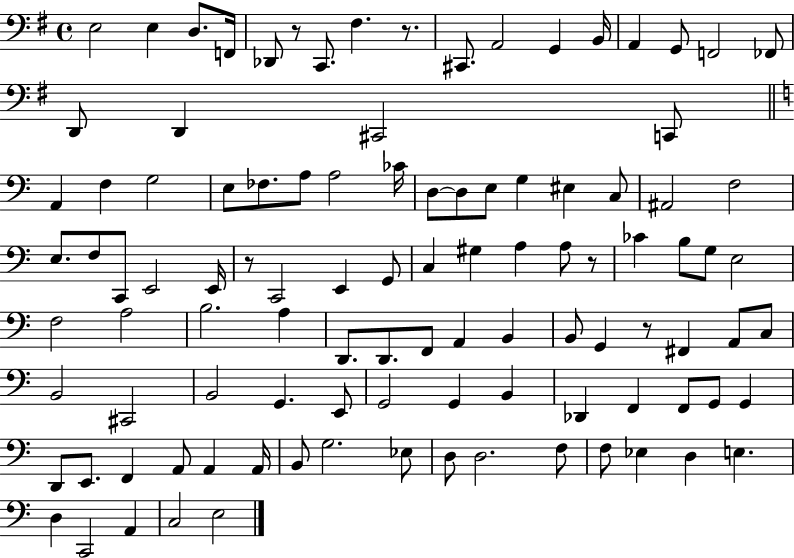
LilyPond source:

{
  \clef bass
  \time 4/4
  \defaultTimeSignature
  \key g \major
  e2 e4 d8. f,16 | des,8 r8 c,8. fis4. r8. | cis,8. a,2 g,4 b,16 | a,4 g,8 f,2 fes,8 | \break d,8 d,4 cis,2 c,8 | \bar "||" \break \key a \minor a,4 f4 g2 | e8 fes8. a8 a2 ces'16 | d8~ d8 e8 g4 eis4 c8 | ais,2 f2 | \break e8. f8 c,8 e,2 e,16 | r8 c,2 e,4 g,8 | c4 gis4 a4 a8 r8 | ces'4 b8 g8 e2 | \break f2 a2 | b2. a4 | d,8. d,8. f,8 a,4 b,4 | b,8 g,4 r8 fis,4 a,8 c8 | \break b,2 cis,2 | b,2 g,4. e,8 | g,2 g,4 b,4 | des,4 f,4 f,8 g,8 g,4 | \break d,8 e,8. f,4 a,8 a,4 a,16 | b,8 g2. ees8 | d8 d2. f8 | f8 ees4 d4 e4. | \break d4 c,2 a,4 | c2 e2 | \bar "|."
}